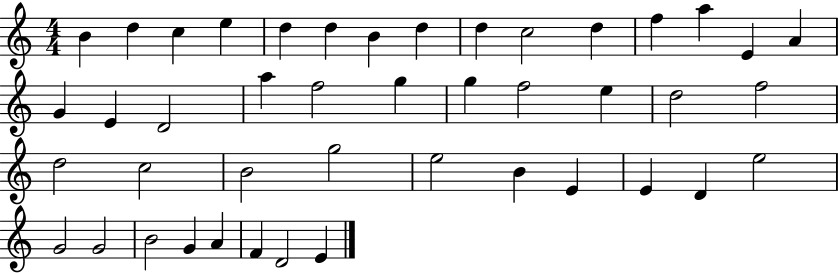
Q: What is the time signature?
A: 4/4